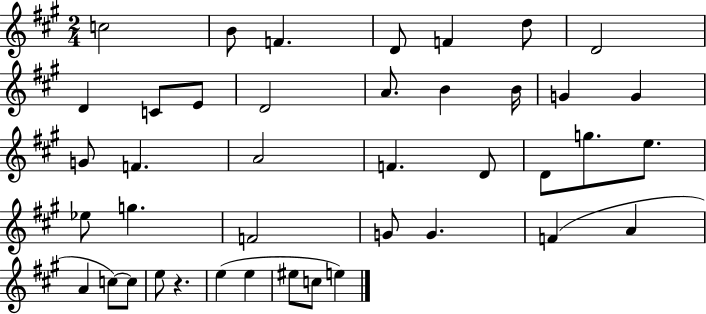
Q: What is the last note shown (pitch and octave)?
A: E5